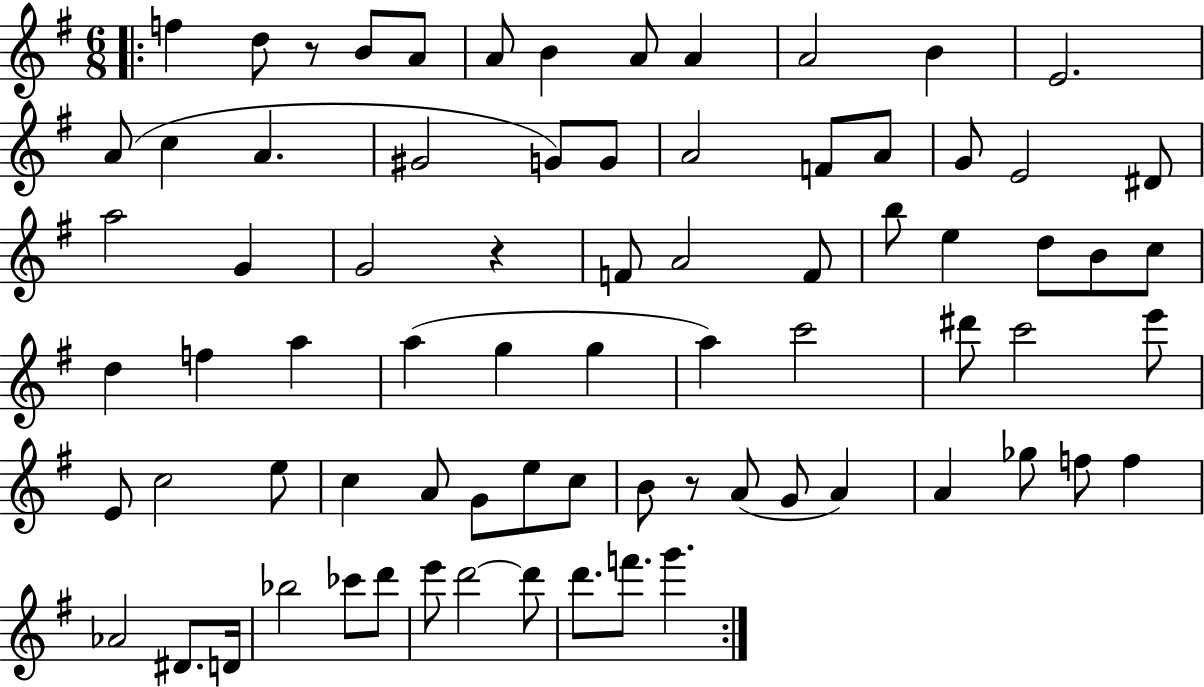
F5/q D5/e R/e B4/e A4/e A4/e B4/q A4/e A4/q A4/h B4/q E4/h. A4/e C5/q A4/q. G#4/h G4/e G4/e A4/h F4/e A4/e G4/e E4/h D#4/e A5/h G4/q G4/h R/q F4/e A4/h F4/e B5/e E5/q D5/e B4/e C5/e D5/q F5/q A5/q A5/q G5/q G5/q A5/q C6/h D#6/e C6/h E6/e E4/e C5/h E5/e C5/q A4/e G4/e E5/e C5/e B4/e R/e A4/e G4/e A4/q A4/q Gb5/e F5/e F5/q Ab4/h D#4/e. D4/s Bb5/h Cb6/e D6/e E6/e D6/h D6/e D6/e. F6/e. G6/q.